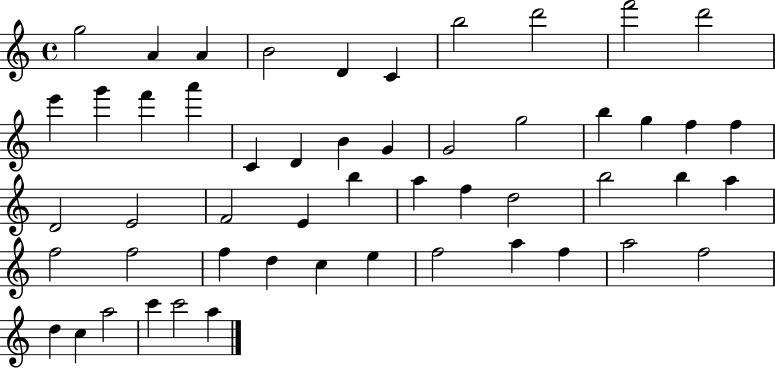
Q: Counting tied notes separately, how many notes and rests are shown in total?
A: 52